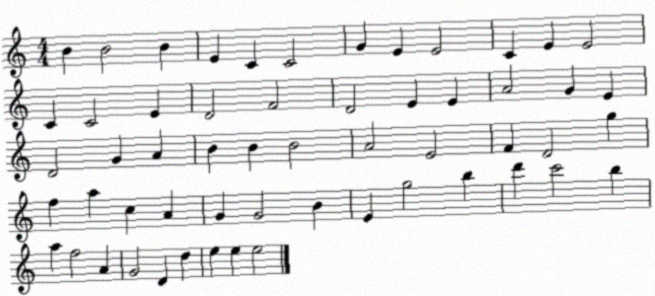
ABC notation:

X:1
T:
M:4/4
L:1/8
K:C
B2 B4 B2 | E2 C2 C4 | G2 E2 E4 | C2 E2 E4 |
C2 C4 E2 | D4 F4 | D4 E2 E2 | A4 G2 E2 |
D4 G2 A2 | B2 B2 B4 | A4 E4 | F2 D4 g2 |
f2 a2 c2 A2 | G2 G4 B2 | E2 g4 b2 | d'2 c'4 b2 |
a2 f4 A2 | G4 D2 d2 | e2 e2 e4 |]